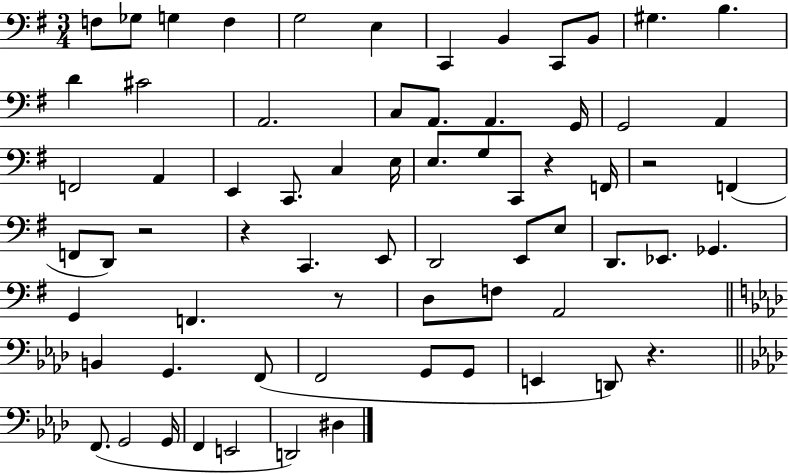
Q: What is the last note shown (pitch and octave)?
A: D#3